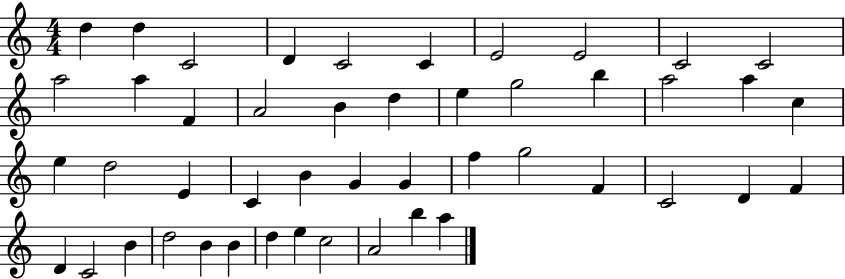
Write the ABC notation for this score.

X:1
T:
M:4/4
L:1/8
K:C
d2 d2 C4 | D2 C4 C2 | E4 E4 | C4 C4 |
a4 a2 F2 | A4 B2 d2 | e2 g4 b2 | a4 a2 c2 |
e2 d4 E2 | C2 B2 G2 G2 | f2 g4 F2 | C4 D2 F2 |
D2 C4 B2 | d4 B2 B2 | d2 e2 c4 | A4 b2 a2 |]